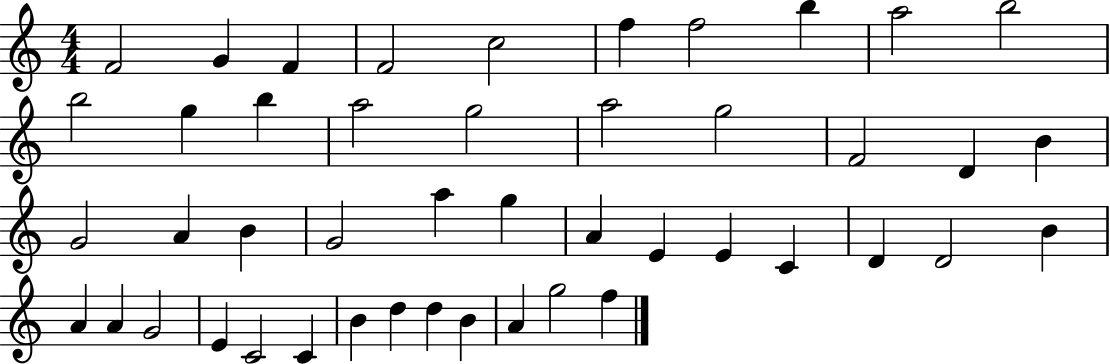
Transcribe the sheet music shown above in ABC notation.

X:1
T:
M:4/4
L:1/8
K:C
F4 G2 F2 | F4 c4 | f2 f4 b2 | a4 b4 |
b4 g2 b2 | a4 g4 | a4 g4 | F4 D2 B2 |
G4 A2 B2 | G4 a2 g2 | A2 E2 E2 C2 | D2 D4 B2 |
A2 A2 G4 | E2 C4 C2 | B2 d2 d2 B2 | A2 g4 f2 |]